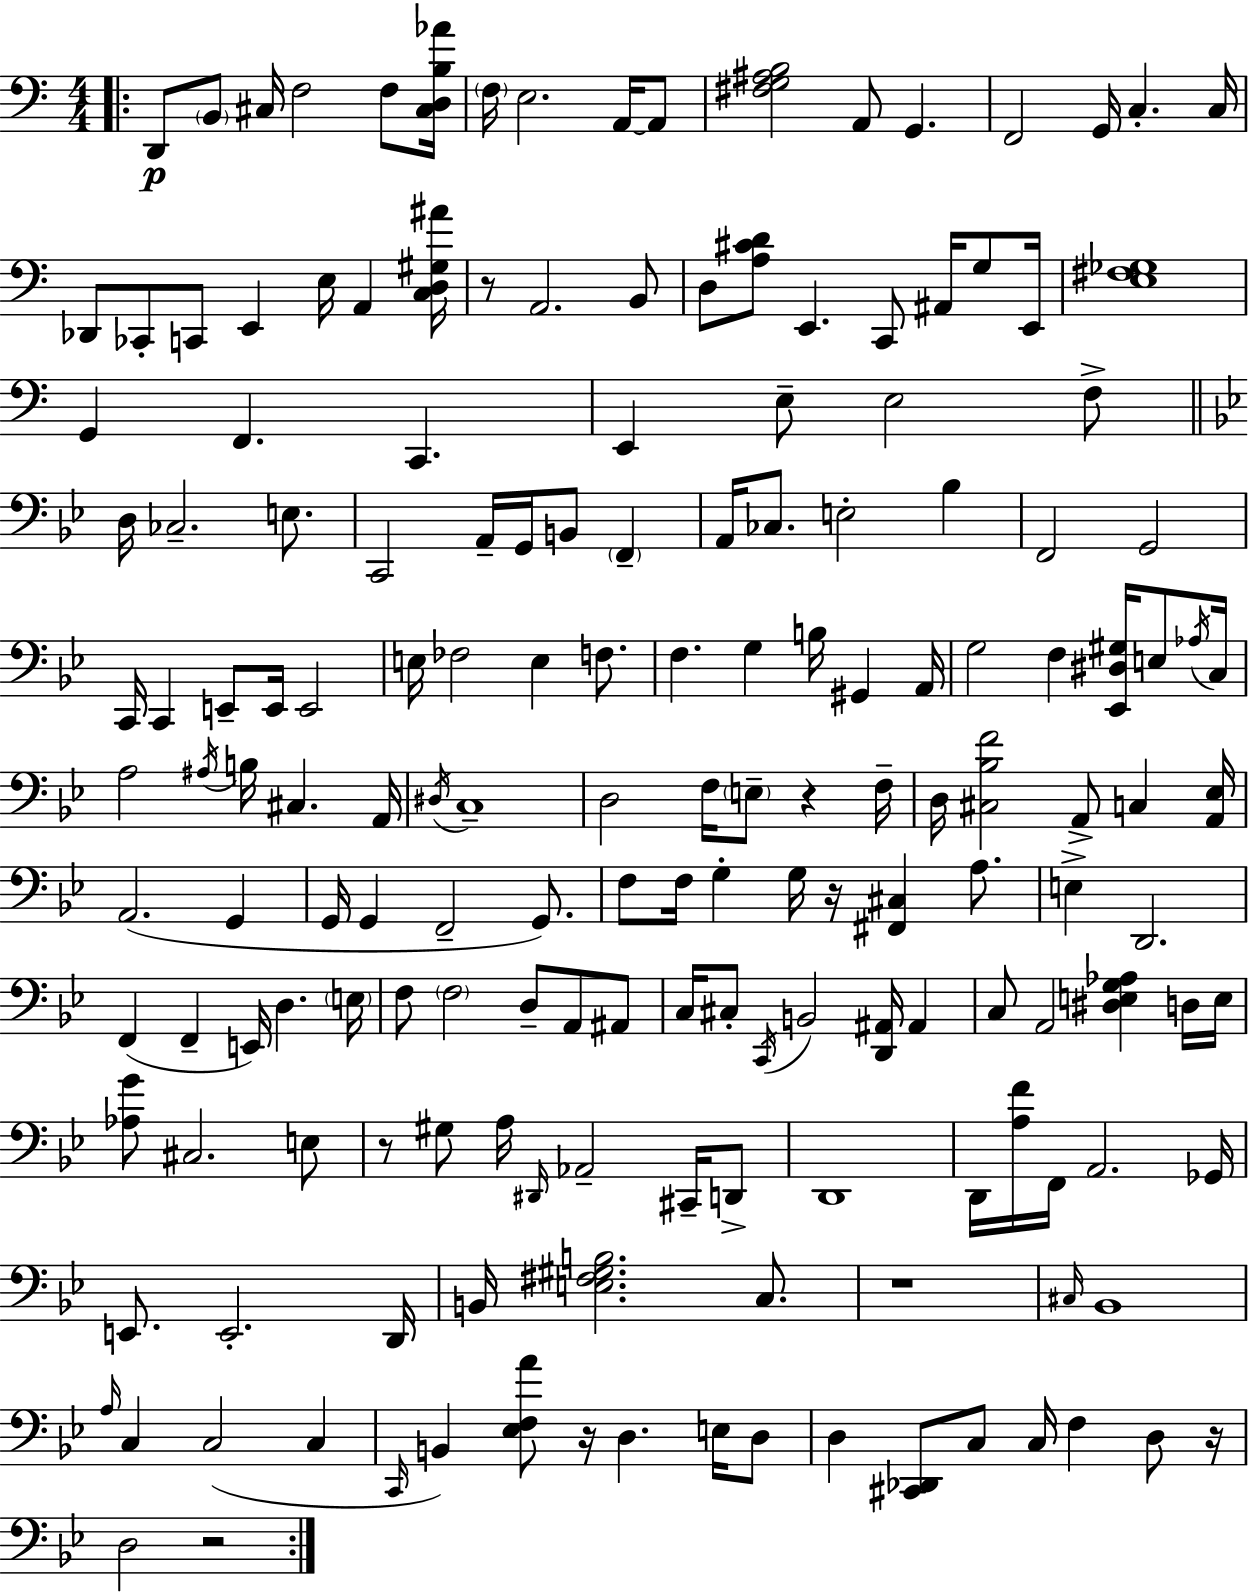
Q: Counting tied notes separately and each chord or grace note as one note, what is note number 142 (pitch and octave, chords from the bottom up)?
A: E2